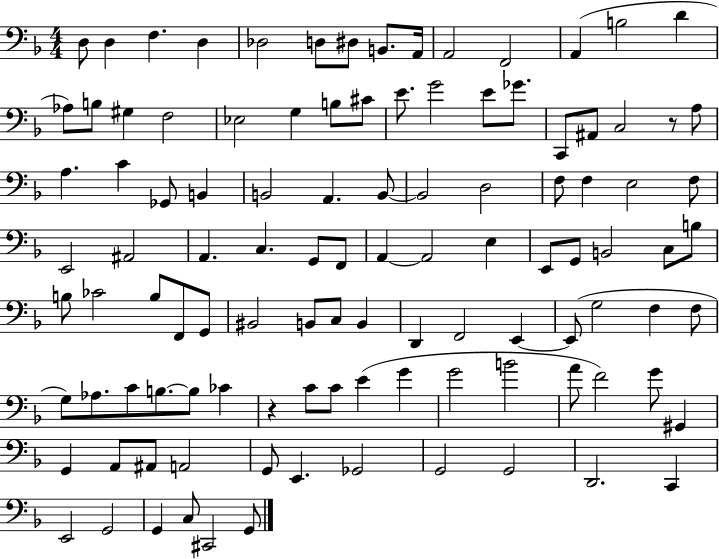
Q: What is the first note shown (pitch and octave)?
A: D3